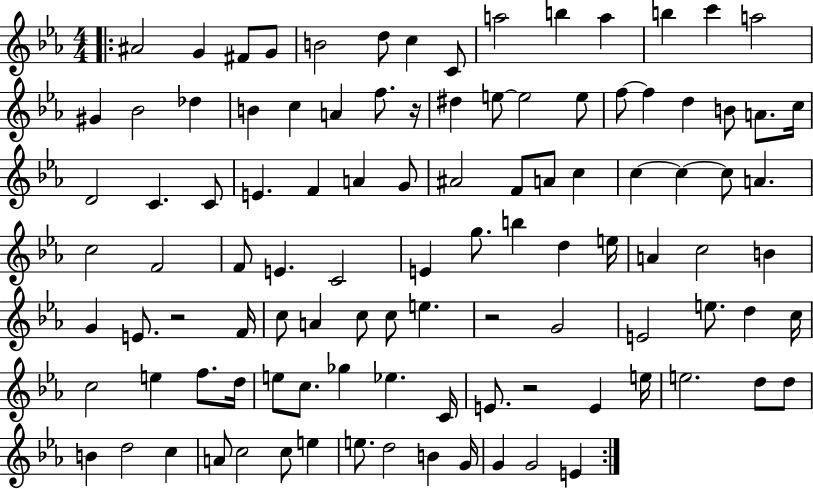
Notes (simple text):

A#4/h G4/q F#4/e G4/e B4/h D5/e C5/q C4/e A5/h B5/q A5/q B5/q C6/q A5/h G#4/q Bb4/h Db5/q B4/q C5/q A4/q F5/e. R/s D#5/q E5/e E5/h E5/e F5/e F5/q D5/q B4/e A4/e. C5/s D4/h C4/q. C4/e E4/q. F4/q A4/q G4/e A#4/h F4/e A4/e C5/q C5/q C5/q C5/e A4/q. C5/h F4/h F4/e E4/q. C4/h E4/q G5/e. B5/q D5/q E5/s A4/q C5/h B4/q G4/q E4/e. R/h F4/s C5/e A4/q C5/e C5/e E5/q. R/h G4/h E4/h E5/e. D5/q C5/s C5/h E5/q F5/e. D5/s E5/e C5/e. Gb5/q Eb5/q. C4/s E4/e. R/h E4/q E5/s E5/h. D5/e D5/e B4/q D5/h C5/q A4/e C5/h C5/e E5/q E5/e. D5/h B4/q G4/s G4/q G4/h E4/q